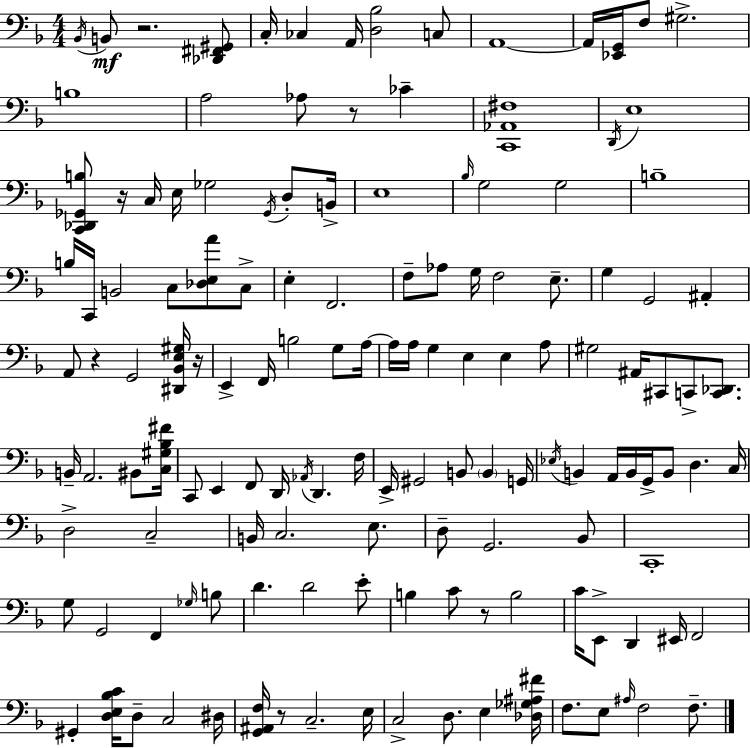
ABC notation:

X:1
T:
M:4/4
L:1/8
K:Dm clef=bass
{/B,,/2} !mf!=B,, z6 [_D,,^F,,^G,,] | .C,/2 _C,2 A,,/2 [D,B,]4 =C, | A,,8- | A,,/2 [_E,,G,,]/2 F, !accent!^G,6 |
=B,8 | A,4 _A, z !tenuto!_C2 | [C,,_A,,^F,]8 | {/D,,/2} E,8 |
[C,,_D,,_G,,=B,] z/2 C,/2 E,/2 _G,4 {/_G,,/2} .=D, !accent!=B,,/2 | E,8 | {B,/2} G,4 G,4 | !tenuto!=B,8 |
=B,/2 C,,/2 =B,,4 C, [_D,E,A] !accent!C, | .E,2 F,,6 | !tenuto!F, _A, G,/2 F,4 !tenuto!E,3/2 | G,2 G,,4 .^A,,2 |
A,, z2 G,,4 [^D,,B,,E,^G,]/2 z/2 | !accent!E,,2 F,,/2 =B,4 G, A,/2- | A,/2 A,/2 G,2 E,2 E,2 A, | ^G,4 ^A,,/2 ^C,, !accent!=C,, [=C,,_D,,]3/2 |
!tenuto!=B,,/2 A,,6 ^B,, [C,^G,_B,^F]/2 | C,, E,,2 F,, D,,/2 {/_A,,/2} D,,3 F,/2 | !accent!E,,/2 ^G,,4 =B,, =B,,2 =G,,/2 | {/_E,/2} =B,,2 A,,/2 =B,,/2 !accent!G,,/2 =B,, D,3 C,/2 |
!accent!D,4 !tenuto!C,4 | =B,,/2 C,6 E,3/2 | !tenuto!D, G,,6 B,, | .C,,8 |
G, G,,4 F,,2 {_G,/2} =B, | D3 D4 .E | =B,2 C z =B,4 | C/2 !accent!E,, D,,2 ^E,,/2 F,,4 |
.^G,,2 [D,E,B,C]/2 !tenuto!D, C,4 ^D,/2 | [G,,^A,,F,]/2 z !tenuto!C,6 E,/2 | !accent!C,4 D,3/2 E,2 [_D,_G,^A,^F]/2 | F,3/2 E, {^A,/2} F,4 !tenuto!F,3/2 |]